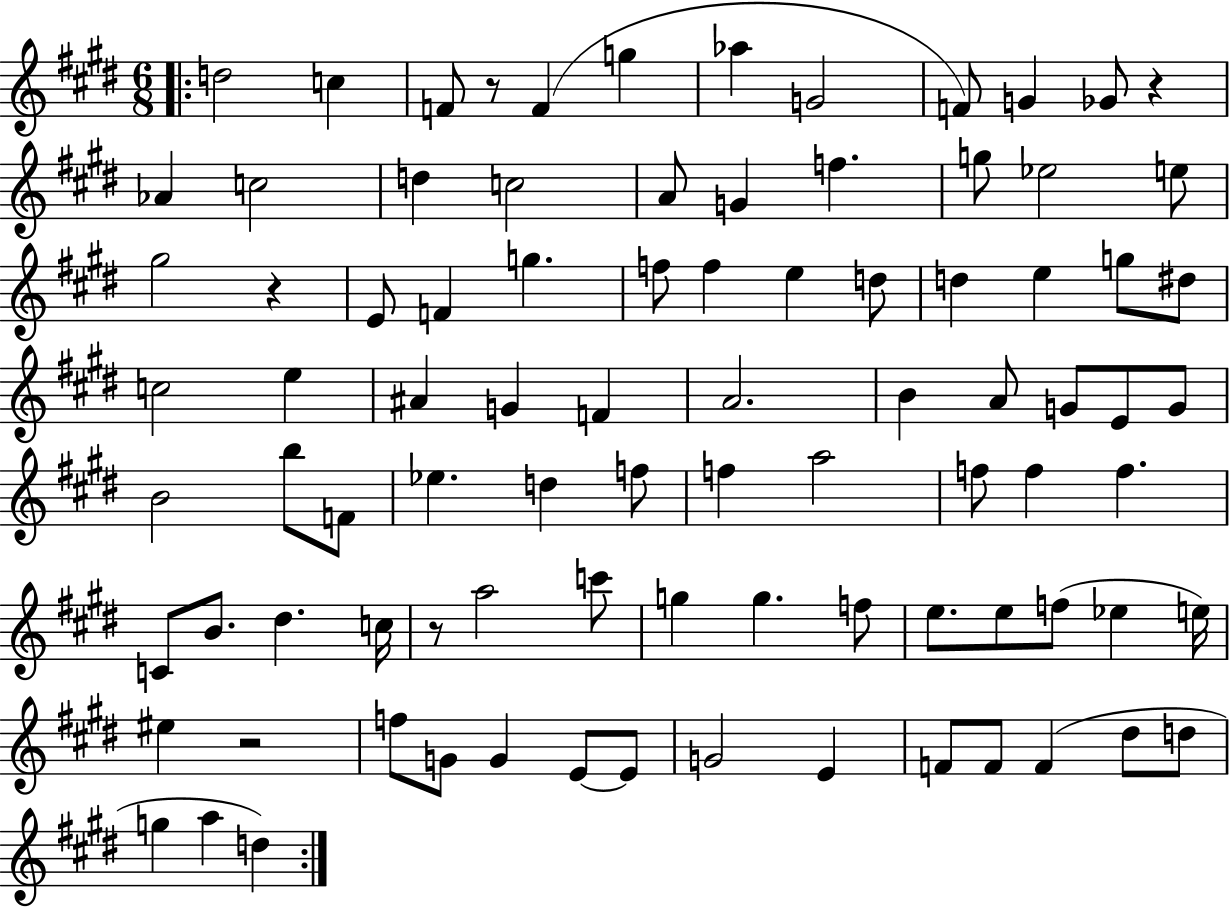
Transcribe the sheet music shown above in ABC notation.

X:1
T:
M:6/8
L:1/8
K:E
|: =d4 =c2 | =F z (=F2 =g2 | _a2 =G4 | =F) =G2 _G z2 |
_A2 =c4 | =d2 =c4 | A =G2 =f3 | =g _e4 =e |
g4 z2 | E =F2 =g3 | =f =f2 e2 =d | =d2 e2 =g ^d |
=c4 e2 | ^A2 =G2 =F2 | A6 | B2 A =G E =G |
B4 b =F | _e3 =d2 =f | =f2 a4 | =f =f2 =f3 |
=C B3/2 d3 =c/2 | z a4 =c' | =g2 =g3 =f | e3/2 e (=f _e2 =e/2) |
^e2 z4 | =f =G =G2 E- E | =G4 E2 | =F =F (=F2 d =d |
=g2 a2 =d2) :|